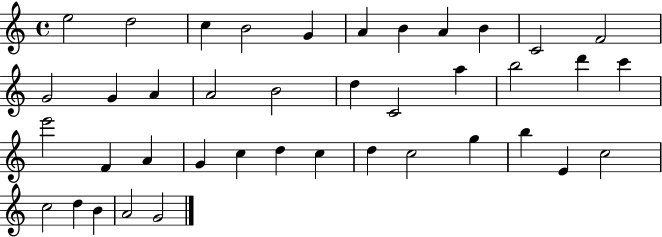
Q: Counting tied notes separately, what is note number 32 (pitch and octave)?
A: G5